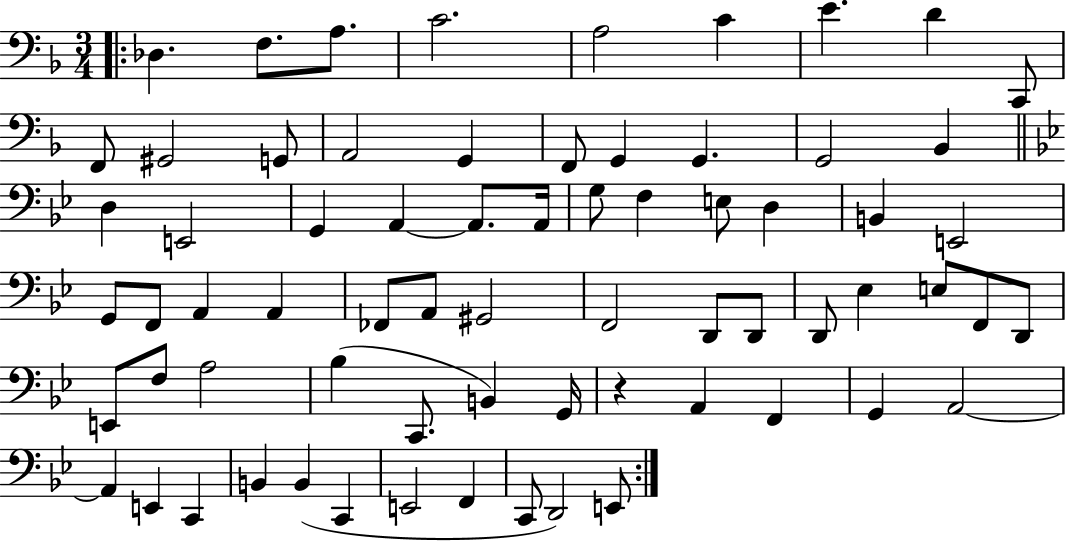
X:1
T:
M:3/4
L:1/8
K:F clef=bass
|: _D,3 F,3/2 A,3/2 | C6 | A,4 C2 | E3 D2 C,, |
F,, ^G,,4 =G,, | A,,4 G,,2 | F,, G,,2 G,,3 | G,,4 B,,2 ||
K:Bb clef=bass
D,2 =E,,4 | G,,2 A,,2- A,,3/2 A,,/2 | G, F,2 =E, D,2 | =B,,2 =E,,4 |
G,, F,, A,,2 A,,2 | _F,, A,, ^G,,4 | F,,4 D,, D,, | D,, E,2 =E, F,, D,, |
=E,, F, A,4 | (B,2 C,,3/2 =B,,2) G,,/2 | z2 A,,2 F,,2 | G,,2 A,,4- |
A,,2 =E,,2 C,,2 | =B,,2 (=B,,2 C,,2 | =E,,4 F,,2 | C,, D,,4) =E,, :|